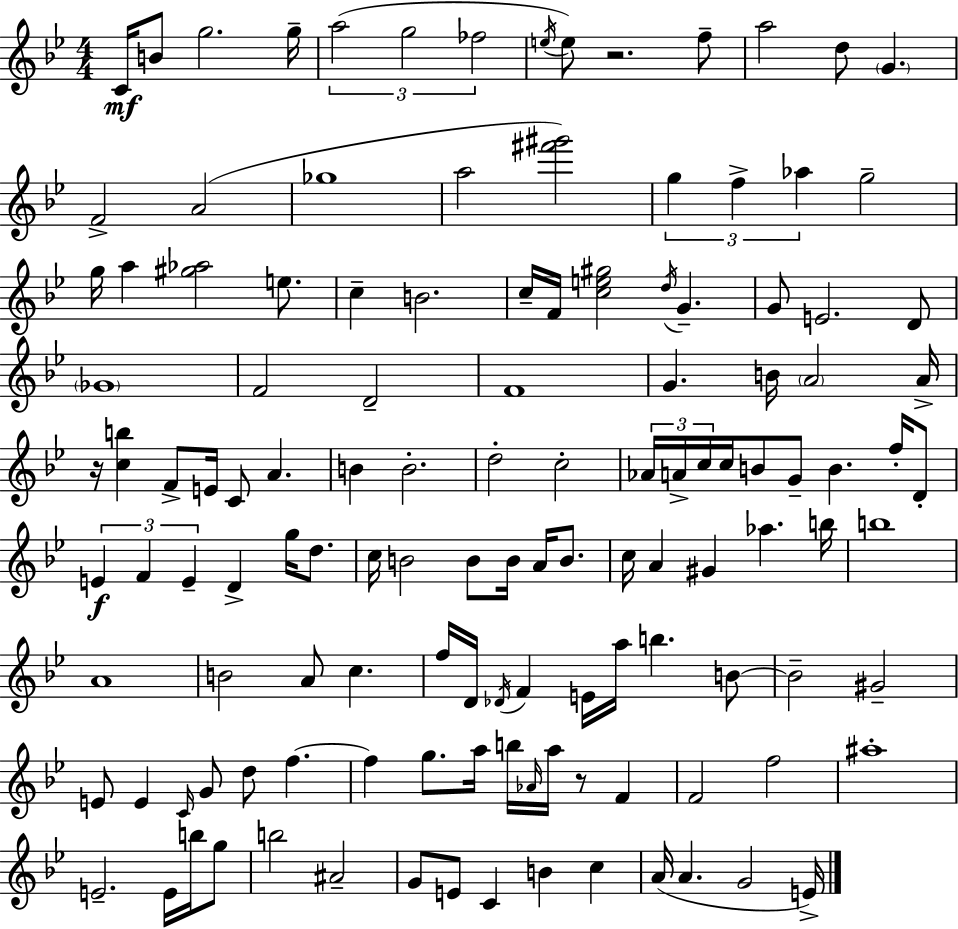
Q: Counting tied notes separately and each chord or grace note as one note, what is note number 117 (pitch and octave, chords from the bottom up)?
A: G4